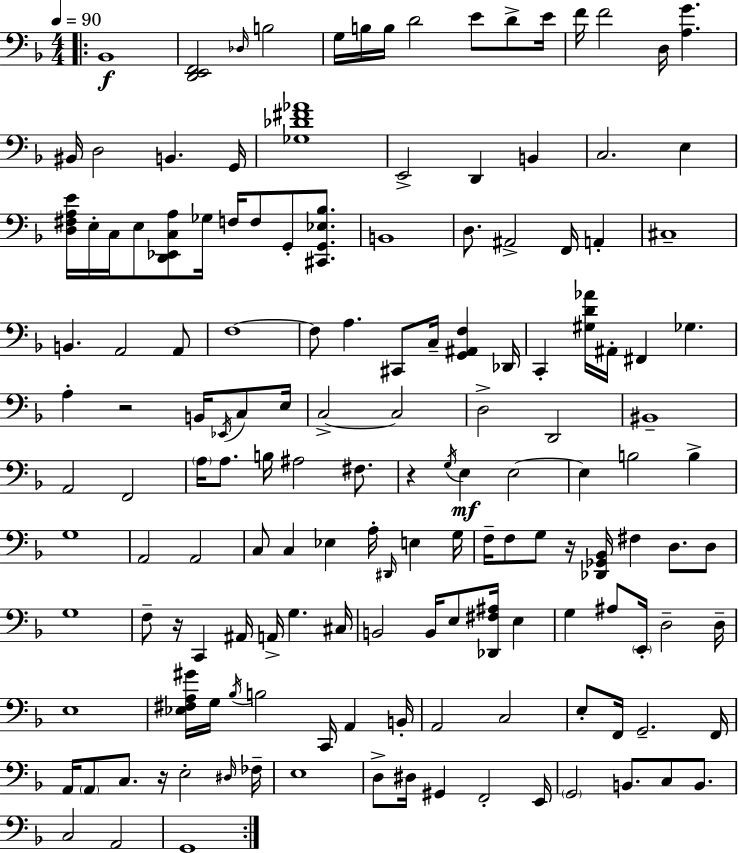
Bb2/w [D2,E2,F2]/h {Db3/s} B3/h G3/s B3/s B3/s D4/h E4/e D4/e E4/s F4/s F4/h D3/s [A3,G4]/q. B#2/s D3/h B2/q. G2/s [Gb3,Db4,F#4,Ab4]/w E2/h D2/q B2/q C3/h. E3/q [D3,F#3,A3,E4]/s E3/s C3/s E3/e [D2,Eb2,C3,A3]/e Gb3/s F3/s F3/e G2/e [C#2,G2,Eb3,Bb3]/e. B2/w D3/e. A#2/h F2/s A2/q C#3/w B2/q. A2/h A2/e F3/w F3/e A3/q. C#2/e C3/s [G2,A#2,F3]/q Db2/s C2/q [G#3,D4,Ab4]/s A#2/s F#2/q Gb3/q. A3/q R/h B2/s {Eb2/s} C3/e E3/s C3/h C3/h D3/h D2/h B#2/w A2/h F2/h A3/s A3/e. B3/s A#3/h F#3/e. R/q {G3/s} E3/q E3/h E3/q B3/h B3/q G3/w A2/h A2/h C3/e C3/q Eb3/q A3/s {D#2/s} E3/q G3/s F3/s F3/e G3/e R/s [Db2,Gb2,Bb2]/s F#3/q D3/e. D3/e G3/w F3/e R/s C2/q A#2/s A2/s G3/q. C#3/s B2/h B2/s E3/e [Db2,F#3,A#3]/s E3/q G3/q A#3/e E2/s D3/h D3/s E3/w [Eb3,F#3,A3,G#4]/s G3/s {Bb3/s} B3/h C2/s A2/q B2/s A2/h C3/h E3/e F2/s G2/h. F2/s A2/s A2/e C3/e. R/s E3/h {D#3/s} Fb3/s E3/w D3/e D#3/s G#2/q F2/h E2/s G2/h B2/e. C3/e B2/e. C3/h A2/h G2/w